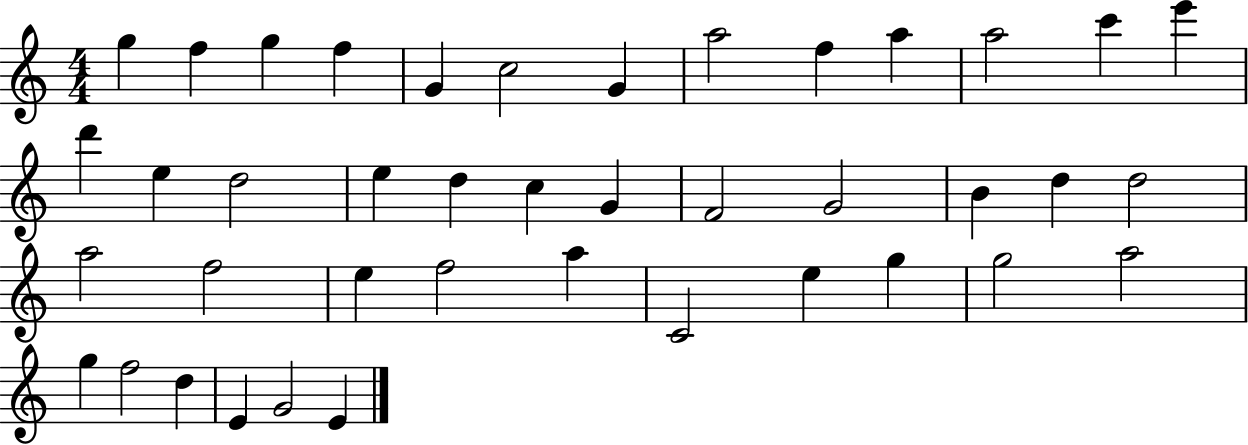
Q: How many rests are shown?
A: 0